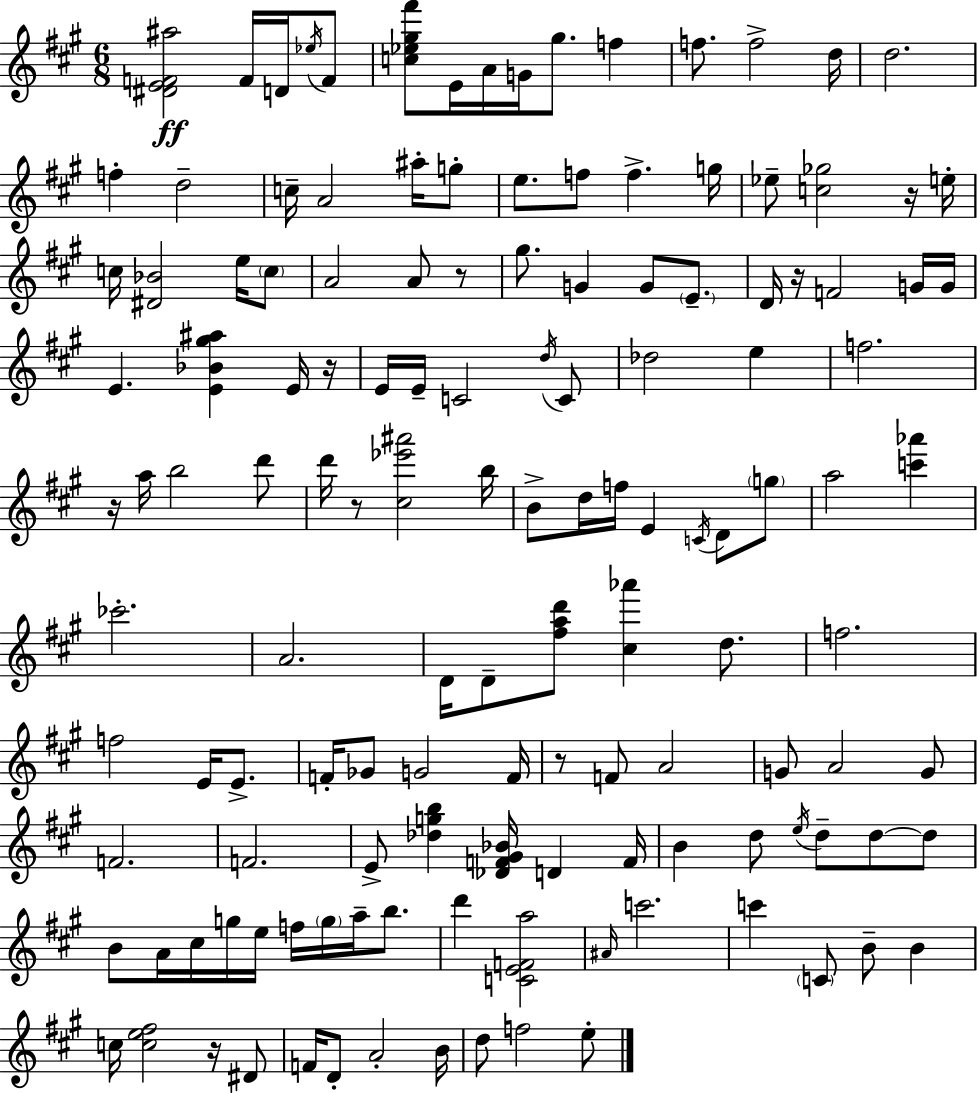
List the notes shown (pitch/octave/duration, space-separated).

[D#4,E4,F4,A#5]/h F4/s D4/s {Eb5/s} F4/e [C5,Eb5,G#5,F#6]/e E4/s A4/s G4/s G#5/e. F5/q F5/e. F5/h D5/s D5/h. F5/q D5/h C5/s A4/h A#5/s G5/e E5/e. F5/e F5/q. G5/s Eb5/e [C5,Gb5]/h R/s E5/s C5/s [D#4,Bb4]/h E5/s C5/e A4/h A4/e R/e G#5/e. G4/q G4/e E4/e. D4/s R/s F4/h G4/s G4/s E4/q. [E4,Bb4,G#5,A#5]/q E4/s R/s E4/s E4/s C4/h {D5/s} C4/e Db5/h E5/q F5/h. R/s A5/s B5/h D6/e D6/s R/e [C#5,Eb6,A#6]/h B5/s B4/e D5/s F5/s E4/q {C4/s} D4/e G5/e A5/h [C6,Ab6]/q Cb6/h. A4/h. D4/s D4/e [F#5,A5,D6]/e [C#5,Ab6]/q D5/e. F5/h. F5/h E4/s E4/e. F4/s Gb4/e G4/h F4/s R/e F4/e A4/h G4/e A4/h G4/e F4/h. F4/h. E4/e [Db5,G5,B5]/q [Db4,F4,G#4,Bb4]/s D4/q F4/s B4/q D5/e {E5/s} D5/e D5/e D5/e B4/e A4/s C#5/s G5/s E5/s F5/s G5/s A5/s B5/e. D6/q [C4,E4,F4,A5]/h {A#4/s} C6/h. C6/q C4/e B4/e B4/q C5/s [C5,E5,F#5]/h R/s D#4/e F4/s D4/e A4/h B4/s D5/e F5/h E5/e